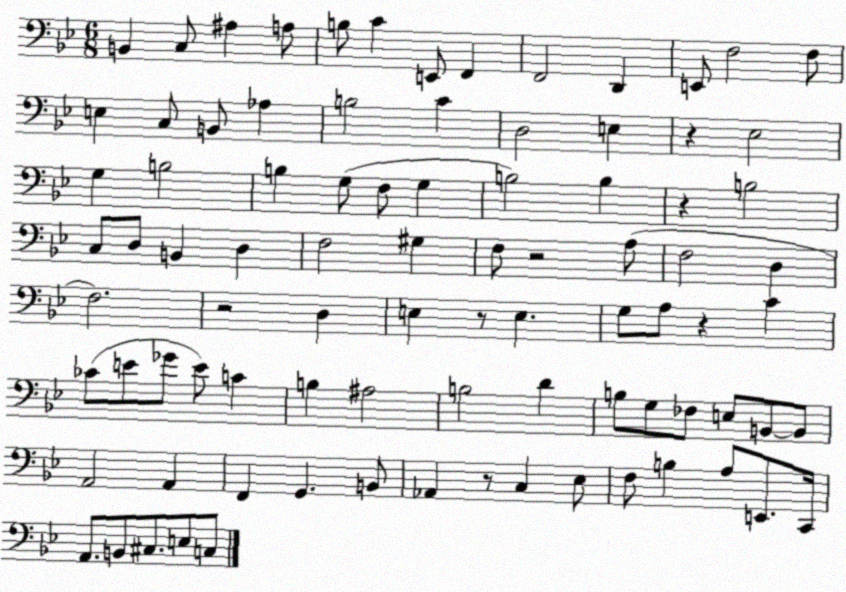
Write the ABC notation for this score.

X:1
T:
M:6/8
L:1/8
K:Bb clef=bass
=B,,2 C, ^A,2 =A, | =B, C2 =E,, F,,2 | F,,4 D,,2 | =E,, F,4 F, |
=E,2 C, =B,, _A,2 | =B,4 C2 | D,4 =E,2 | z2 E,4 |
G,2 =B,4 | =B,2 (G, F, G,2 | =B,4) =B,2 | z2 =B,4 |
C, D, =B,,2 D,2 | F,4 ^G,2 | F, z4 (A, | F,4 D,2 |
F,6) | z4 D,2 | =E,2 z =E,3 | G, A, z2 C2 |
(_C =E _G =E) =C2 | =B,2 ^A,4 | =B,4 D2 | =B, G, _F, =E, =B,,- =B,, |
A,,4 A,,2 | F,,2 G,,3 =B,, | _A,,2 z C,2 E, | F, =B,2 A, =E,,3/2 C,,/2 |
A,,3/2 =B,, ^C,3/2 =E, =C, |]